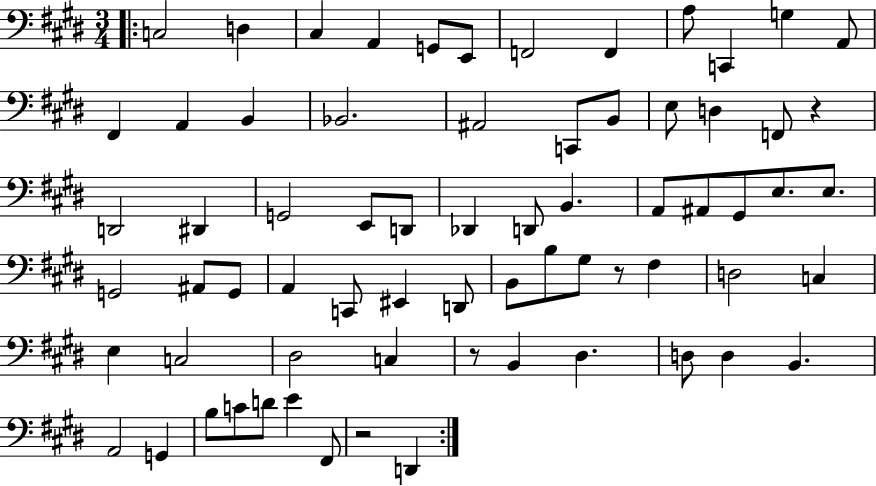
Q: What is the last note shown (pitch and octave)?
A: D2